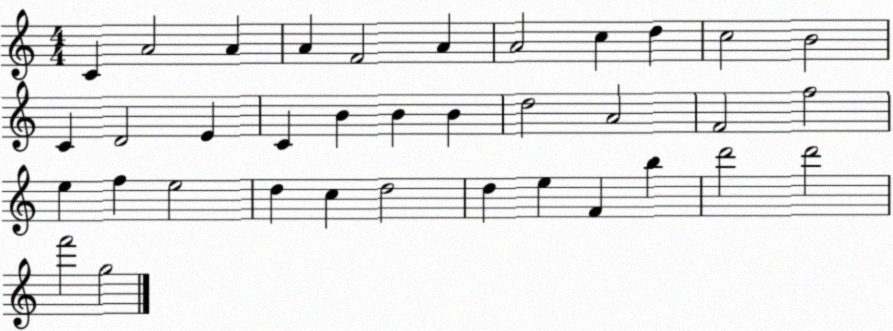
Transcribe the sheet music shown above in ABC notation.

X:1
T:
M:4/4
L:1/8
K:C
C2 A4 A2 | A2 F4 A2 | A4 c2 d2 | c4 B4 |
C2 D4 E2 | C2 B2 B2 B2 | d4 A4 | F4 f4 |
e2 f2 e4 | d2 c2 d4 | d2 e2 F2 b2 | d'4 d'4 |
f'4 g4 |]